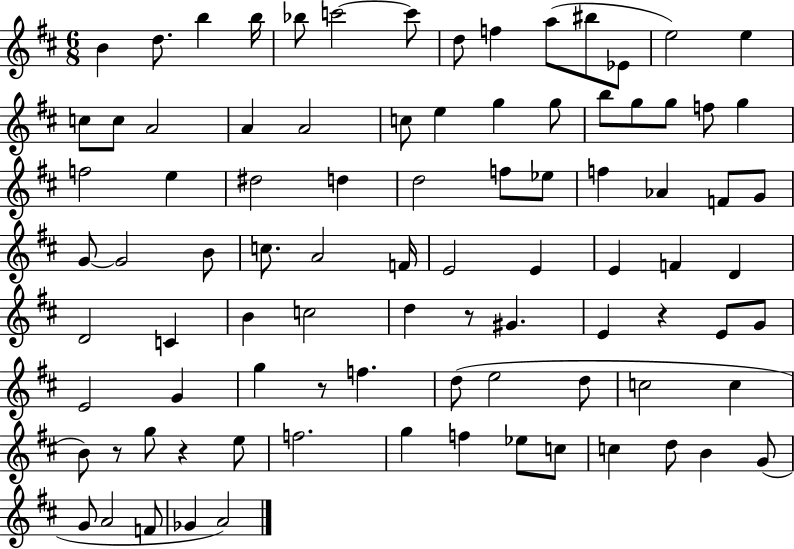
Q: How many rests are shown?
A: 5